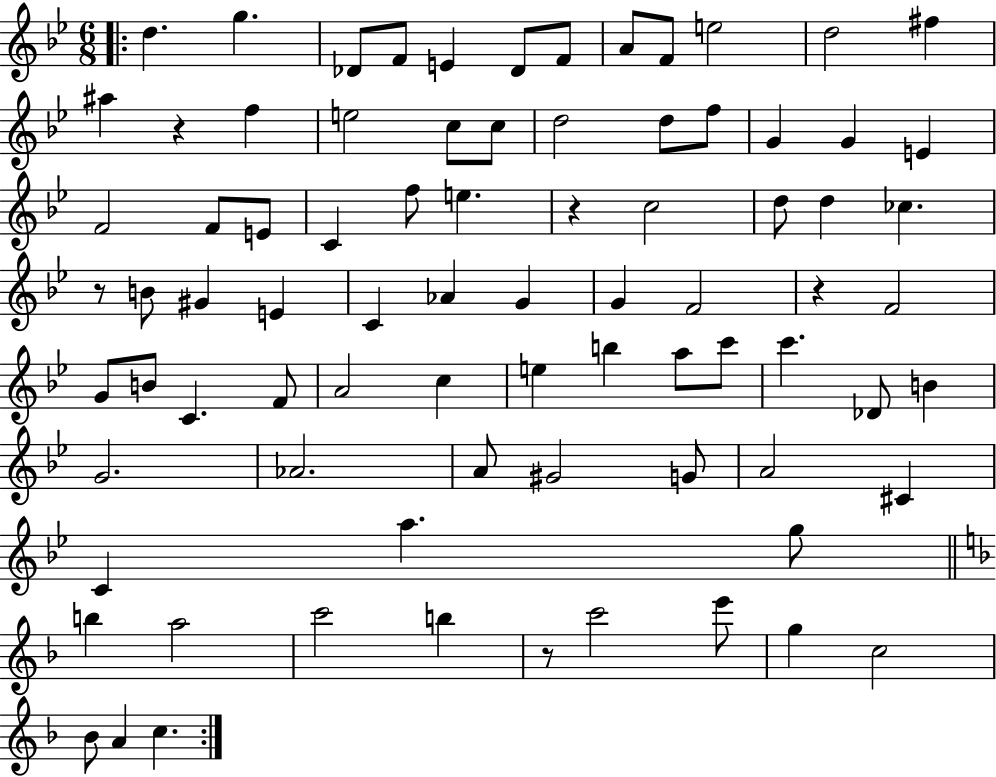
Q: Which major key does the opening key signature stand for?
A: Bb major